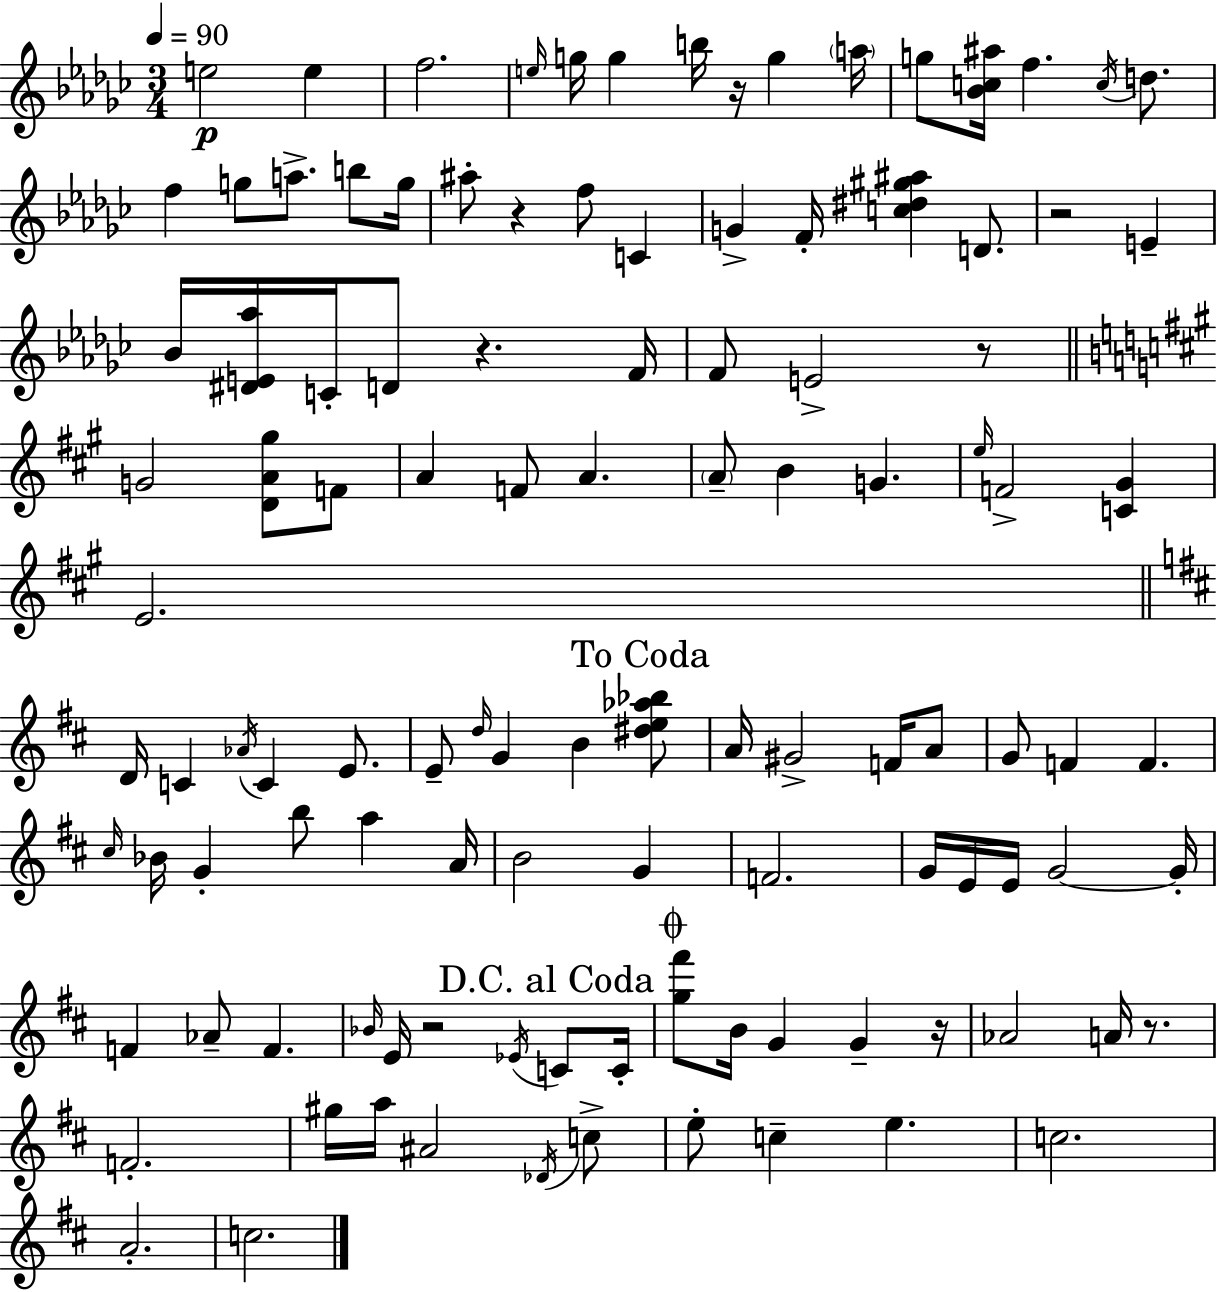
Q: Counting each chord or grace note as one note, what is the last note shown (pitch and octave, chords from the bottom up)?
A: C5